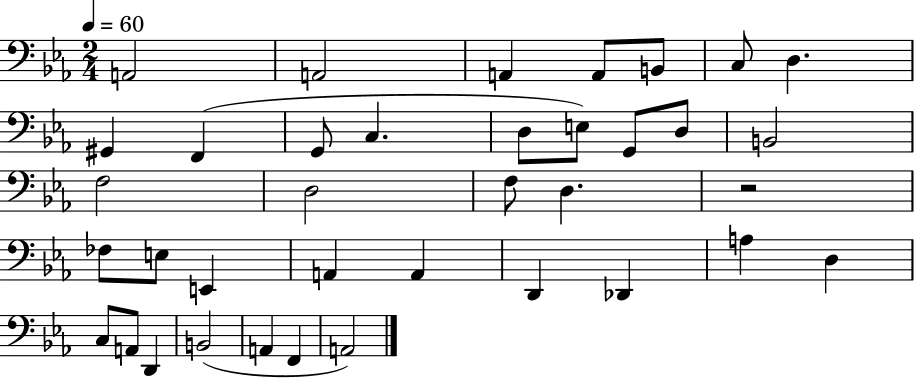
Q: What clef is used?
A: bass